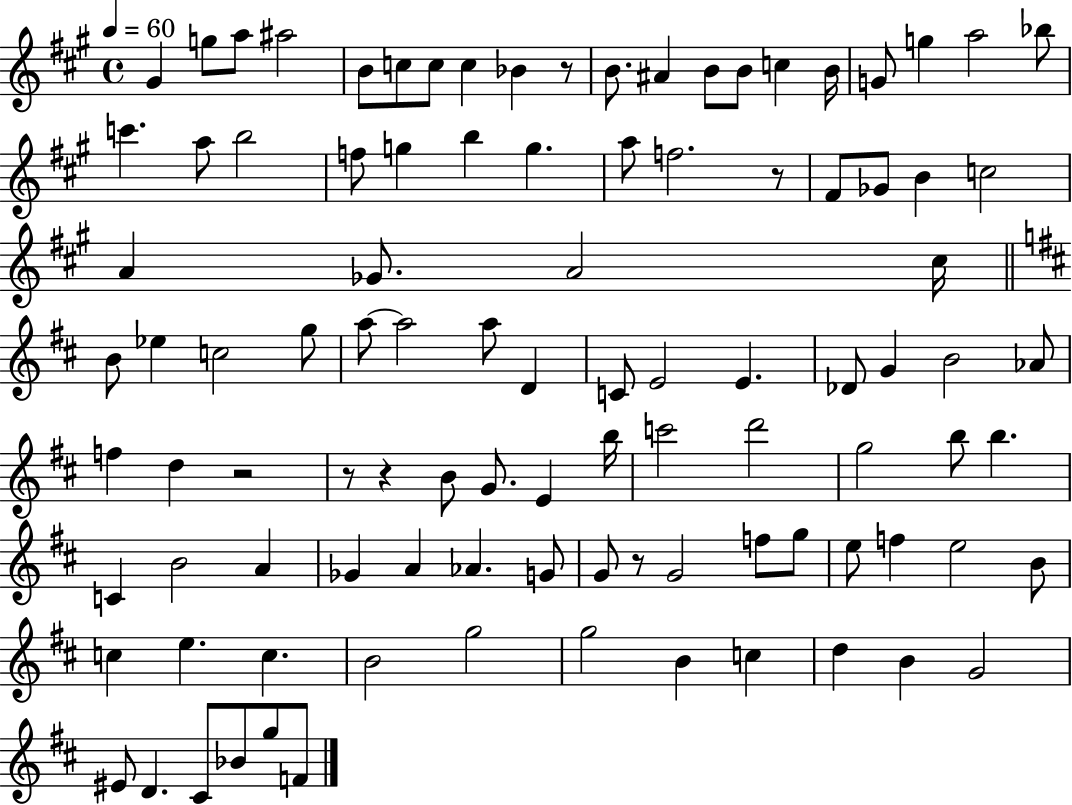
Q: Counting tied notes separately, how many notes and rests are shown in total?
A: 100